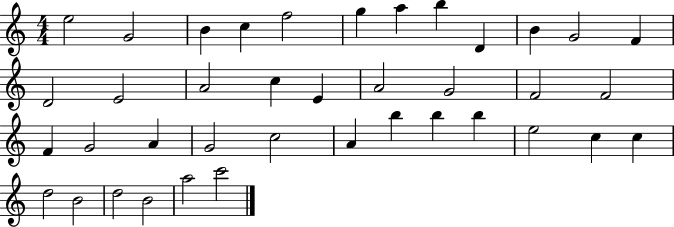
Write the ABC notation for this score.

X:1
T:
M:4/4
L:1/8
K:C
e4 G4 | B2 c2 f4 | g2 a2 b2 D2 | B2 G4 F2 |
D4 E4 | A4 c2 E2 | A4 G4 | F4 F4 |
F2 G4 A2 | G4 c4 | A2 b2 b2 b2 | e4 c2 c2 |
d4 B4 | d4 B4 | a4 c'4 |]